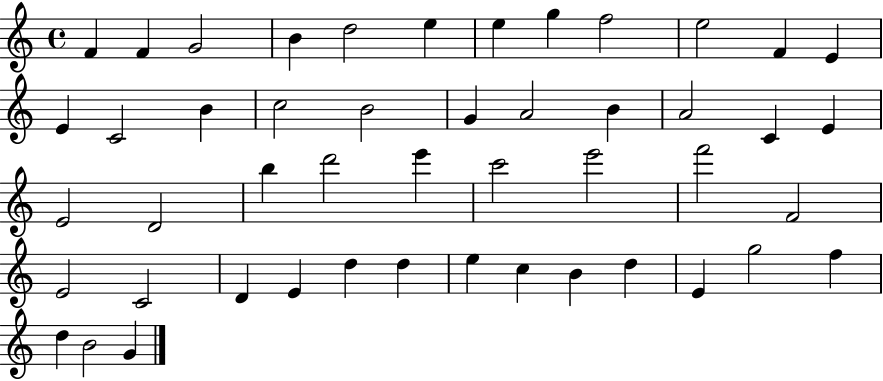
{
  \clef treble
  \time 4/4
  \defaultTimeSignature
  \key c \major
  f'4 f'4 g'2 | b'4 d''2 e''4 | e''4 g''4 f''2 | e''2 f'4 e'4 | \break e'4 c'2 b'4 | c''2 b'2 | g'4 a'2 b'4 | a'2 c'4 e'4 | \break e'2 d'2 | b''4 d'''2 e'''4 | c'''2 e'''2 | f'''2 f'2 | \break e'2 c'2 | d'4 e'4 d''4 d''4 | e''4 c''4 b'4 d''4 | e'4 g''2 f''4 | \break d''4 b'2 g'4 | \bar "|."
}